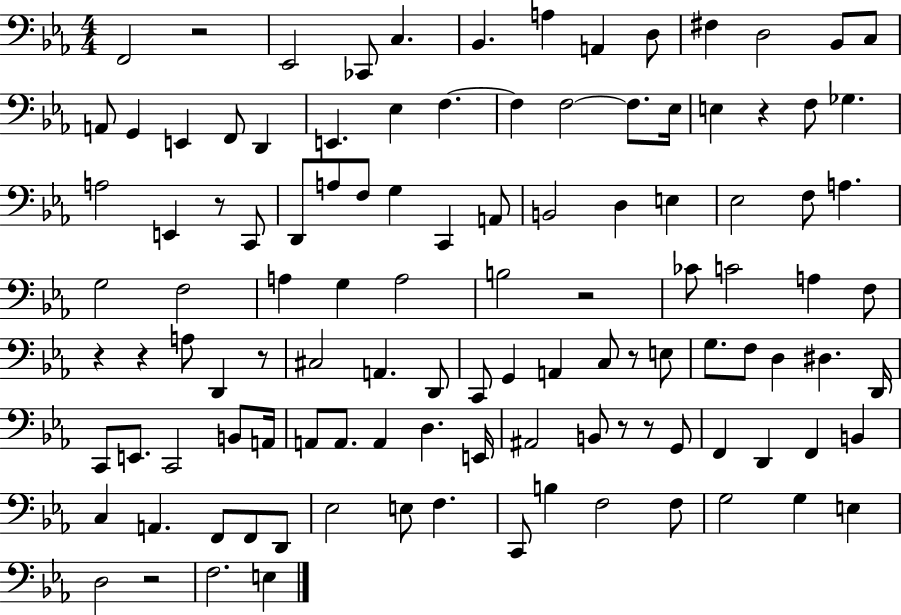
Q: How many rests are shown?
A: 11